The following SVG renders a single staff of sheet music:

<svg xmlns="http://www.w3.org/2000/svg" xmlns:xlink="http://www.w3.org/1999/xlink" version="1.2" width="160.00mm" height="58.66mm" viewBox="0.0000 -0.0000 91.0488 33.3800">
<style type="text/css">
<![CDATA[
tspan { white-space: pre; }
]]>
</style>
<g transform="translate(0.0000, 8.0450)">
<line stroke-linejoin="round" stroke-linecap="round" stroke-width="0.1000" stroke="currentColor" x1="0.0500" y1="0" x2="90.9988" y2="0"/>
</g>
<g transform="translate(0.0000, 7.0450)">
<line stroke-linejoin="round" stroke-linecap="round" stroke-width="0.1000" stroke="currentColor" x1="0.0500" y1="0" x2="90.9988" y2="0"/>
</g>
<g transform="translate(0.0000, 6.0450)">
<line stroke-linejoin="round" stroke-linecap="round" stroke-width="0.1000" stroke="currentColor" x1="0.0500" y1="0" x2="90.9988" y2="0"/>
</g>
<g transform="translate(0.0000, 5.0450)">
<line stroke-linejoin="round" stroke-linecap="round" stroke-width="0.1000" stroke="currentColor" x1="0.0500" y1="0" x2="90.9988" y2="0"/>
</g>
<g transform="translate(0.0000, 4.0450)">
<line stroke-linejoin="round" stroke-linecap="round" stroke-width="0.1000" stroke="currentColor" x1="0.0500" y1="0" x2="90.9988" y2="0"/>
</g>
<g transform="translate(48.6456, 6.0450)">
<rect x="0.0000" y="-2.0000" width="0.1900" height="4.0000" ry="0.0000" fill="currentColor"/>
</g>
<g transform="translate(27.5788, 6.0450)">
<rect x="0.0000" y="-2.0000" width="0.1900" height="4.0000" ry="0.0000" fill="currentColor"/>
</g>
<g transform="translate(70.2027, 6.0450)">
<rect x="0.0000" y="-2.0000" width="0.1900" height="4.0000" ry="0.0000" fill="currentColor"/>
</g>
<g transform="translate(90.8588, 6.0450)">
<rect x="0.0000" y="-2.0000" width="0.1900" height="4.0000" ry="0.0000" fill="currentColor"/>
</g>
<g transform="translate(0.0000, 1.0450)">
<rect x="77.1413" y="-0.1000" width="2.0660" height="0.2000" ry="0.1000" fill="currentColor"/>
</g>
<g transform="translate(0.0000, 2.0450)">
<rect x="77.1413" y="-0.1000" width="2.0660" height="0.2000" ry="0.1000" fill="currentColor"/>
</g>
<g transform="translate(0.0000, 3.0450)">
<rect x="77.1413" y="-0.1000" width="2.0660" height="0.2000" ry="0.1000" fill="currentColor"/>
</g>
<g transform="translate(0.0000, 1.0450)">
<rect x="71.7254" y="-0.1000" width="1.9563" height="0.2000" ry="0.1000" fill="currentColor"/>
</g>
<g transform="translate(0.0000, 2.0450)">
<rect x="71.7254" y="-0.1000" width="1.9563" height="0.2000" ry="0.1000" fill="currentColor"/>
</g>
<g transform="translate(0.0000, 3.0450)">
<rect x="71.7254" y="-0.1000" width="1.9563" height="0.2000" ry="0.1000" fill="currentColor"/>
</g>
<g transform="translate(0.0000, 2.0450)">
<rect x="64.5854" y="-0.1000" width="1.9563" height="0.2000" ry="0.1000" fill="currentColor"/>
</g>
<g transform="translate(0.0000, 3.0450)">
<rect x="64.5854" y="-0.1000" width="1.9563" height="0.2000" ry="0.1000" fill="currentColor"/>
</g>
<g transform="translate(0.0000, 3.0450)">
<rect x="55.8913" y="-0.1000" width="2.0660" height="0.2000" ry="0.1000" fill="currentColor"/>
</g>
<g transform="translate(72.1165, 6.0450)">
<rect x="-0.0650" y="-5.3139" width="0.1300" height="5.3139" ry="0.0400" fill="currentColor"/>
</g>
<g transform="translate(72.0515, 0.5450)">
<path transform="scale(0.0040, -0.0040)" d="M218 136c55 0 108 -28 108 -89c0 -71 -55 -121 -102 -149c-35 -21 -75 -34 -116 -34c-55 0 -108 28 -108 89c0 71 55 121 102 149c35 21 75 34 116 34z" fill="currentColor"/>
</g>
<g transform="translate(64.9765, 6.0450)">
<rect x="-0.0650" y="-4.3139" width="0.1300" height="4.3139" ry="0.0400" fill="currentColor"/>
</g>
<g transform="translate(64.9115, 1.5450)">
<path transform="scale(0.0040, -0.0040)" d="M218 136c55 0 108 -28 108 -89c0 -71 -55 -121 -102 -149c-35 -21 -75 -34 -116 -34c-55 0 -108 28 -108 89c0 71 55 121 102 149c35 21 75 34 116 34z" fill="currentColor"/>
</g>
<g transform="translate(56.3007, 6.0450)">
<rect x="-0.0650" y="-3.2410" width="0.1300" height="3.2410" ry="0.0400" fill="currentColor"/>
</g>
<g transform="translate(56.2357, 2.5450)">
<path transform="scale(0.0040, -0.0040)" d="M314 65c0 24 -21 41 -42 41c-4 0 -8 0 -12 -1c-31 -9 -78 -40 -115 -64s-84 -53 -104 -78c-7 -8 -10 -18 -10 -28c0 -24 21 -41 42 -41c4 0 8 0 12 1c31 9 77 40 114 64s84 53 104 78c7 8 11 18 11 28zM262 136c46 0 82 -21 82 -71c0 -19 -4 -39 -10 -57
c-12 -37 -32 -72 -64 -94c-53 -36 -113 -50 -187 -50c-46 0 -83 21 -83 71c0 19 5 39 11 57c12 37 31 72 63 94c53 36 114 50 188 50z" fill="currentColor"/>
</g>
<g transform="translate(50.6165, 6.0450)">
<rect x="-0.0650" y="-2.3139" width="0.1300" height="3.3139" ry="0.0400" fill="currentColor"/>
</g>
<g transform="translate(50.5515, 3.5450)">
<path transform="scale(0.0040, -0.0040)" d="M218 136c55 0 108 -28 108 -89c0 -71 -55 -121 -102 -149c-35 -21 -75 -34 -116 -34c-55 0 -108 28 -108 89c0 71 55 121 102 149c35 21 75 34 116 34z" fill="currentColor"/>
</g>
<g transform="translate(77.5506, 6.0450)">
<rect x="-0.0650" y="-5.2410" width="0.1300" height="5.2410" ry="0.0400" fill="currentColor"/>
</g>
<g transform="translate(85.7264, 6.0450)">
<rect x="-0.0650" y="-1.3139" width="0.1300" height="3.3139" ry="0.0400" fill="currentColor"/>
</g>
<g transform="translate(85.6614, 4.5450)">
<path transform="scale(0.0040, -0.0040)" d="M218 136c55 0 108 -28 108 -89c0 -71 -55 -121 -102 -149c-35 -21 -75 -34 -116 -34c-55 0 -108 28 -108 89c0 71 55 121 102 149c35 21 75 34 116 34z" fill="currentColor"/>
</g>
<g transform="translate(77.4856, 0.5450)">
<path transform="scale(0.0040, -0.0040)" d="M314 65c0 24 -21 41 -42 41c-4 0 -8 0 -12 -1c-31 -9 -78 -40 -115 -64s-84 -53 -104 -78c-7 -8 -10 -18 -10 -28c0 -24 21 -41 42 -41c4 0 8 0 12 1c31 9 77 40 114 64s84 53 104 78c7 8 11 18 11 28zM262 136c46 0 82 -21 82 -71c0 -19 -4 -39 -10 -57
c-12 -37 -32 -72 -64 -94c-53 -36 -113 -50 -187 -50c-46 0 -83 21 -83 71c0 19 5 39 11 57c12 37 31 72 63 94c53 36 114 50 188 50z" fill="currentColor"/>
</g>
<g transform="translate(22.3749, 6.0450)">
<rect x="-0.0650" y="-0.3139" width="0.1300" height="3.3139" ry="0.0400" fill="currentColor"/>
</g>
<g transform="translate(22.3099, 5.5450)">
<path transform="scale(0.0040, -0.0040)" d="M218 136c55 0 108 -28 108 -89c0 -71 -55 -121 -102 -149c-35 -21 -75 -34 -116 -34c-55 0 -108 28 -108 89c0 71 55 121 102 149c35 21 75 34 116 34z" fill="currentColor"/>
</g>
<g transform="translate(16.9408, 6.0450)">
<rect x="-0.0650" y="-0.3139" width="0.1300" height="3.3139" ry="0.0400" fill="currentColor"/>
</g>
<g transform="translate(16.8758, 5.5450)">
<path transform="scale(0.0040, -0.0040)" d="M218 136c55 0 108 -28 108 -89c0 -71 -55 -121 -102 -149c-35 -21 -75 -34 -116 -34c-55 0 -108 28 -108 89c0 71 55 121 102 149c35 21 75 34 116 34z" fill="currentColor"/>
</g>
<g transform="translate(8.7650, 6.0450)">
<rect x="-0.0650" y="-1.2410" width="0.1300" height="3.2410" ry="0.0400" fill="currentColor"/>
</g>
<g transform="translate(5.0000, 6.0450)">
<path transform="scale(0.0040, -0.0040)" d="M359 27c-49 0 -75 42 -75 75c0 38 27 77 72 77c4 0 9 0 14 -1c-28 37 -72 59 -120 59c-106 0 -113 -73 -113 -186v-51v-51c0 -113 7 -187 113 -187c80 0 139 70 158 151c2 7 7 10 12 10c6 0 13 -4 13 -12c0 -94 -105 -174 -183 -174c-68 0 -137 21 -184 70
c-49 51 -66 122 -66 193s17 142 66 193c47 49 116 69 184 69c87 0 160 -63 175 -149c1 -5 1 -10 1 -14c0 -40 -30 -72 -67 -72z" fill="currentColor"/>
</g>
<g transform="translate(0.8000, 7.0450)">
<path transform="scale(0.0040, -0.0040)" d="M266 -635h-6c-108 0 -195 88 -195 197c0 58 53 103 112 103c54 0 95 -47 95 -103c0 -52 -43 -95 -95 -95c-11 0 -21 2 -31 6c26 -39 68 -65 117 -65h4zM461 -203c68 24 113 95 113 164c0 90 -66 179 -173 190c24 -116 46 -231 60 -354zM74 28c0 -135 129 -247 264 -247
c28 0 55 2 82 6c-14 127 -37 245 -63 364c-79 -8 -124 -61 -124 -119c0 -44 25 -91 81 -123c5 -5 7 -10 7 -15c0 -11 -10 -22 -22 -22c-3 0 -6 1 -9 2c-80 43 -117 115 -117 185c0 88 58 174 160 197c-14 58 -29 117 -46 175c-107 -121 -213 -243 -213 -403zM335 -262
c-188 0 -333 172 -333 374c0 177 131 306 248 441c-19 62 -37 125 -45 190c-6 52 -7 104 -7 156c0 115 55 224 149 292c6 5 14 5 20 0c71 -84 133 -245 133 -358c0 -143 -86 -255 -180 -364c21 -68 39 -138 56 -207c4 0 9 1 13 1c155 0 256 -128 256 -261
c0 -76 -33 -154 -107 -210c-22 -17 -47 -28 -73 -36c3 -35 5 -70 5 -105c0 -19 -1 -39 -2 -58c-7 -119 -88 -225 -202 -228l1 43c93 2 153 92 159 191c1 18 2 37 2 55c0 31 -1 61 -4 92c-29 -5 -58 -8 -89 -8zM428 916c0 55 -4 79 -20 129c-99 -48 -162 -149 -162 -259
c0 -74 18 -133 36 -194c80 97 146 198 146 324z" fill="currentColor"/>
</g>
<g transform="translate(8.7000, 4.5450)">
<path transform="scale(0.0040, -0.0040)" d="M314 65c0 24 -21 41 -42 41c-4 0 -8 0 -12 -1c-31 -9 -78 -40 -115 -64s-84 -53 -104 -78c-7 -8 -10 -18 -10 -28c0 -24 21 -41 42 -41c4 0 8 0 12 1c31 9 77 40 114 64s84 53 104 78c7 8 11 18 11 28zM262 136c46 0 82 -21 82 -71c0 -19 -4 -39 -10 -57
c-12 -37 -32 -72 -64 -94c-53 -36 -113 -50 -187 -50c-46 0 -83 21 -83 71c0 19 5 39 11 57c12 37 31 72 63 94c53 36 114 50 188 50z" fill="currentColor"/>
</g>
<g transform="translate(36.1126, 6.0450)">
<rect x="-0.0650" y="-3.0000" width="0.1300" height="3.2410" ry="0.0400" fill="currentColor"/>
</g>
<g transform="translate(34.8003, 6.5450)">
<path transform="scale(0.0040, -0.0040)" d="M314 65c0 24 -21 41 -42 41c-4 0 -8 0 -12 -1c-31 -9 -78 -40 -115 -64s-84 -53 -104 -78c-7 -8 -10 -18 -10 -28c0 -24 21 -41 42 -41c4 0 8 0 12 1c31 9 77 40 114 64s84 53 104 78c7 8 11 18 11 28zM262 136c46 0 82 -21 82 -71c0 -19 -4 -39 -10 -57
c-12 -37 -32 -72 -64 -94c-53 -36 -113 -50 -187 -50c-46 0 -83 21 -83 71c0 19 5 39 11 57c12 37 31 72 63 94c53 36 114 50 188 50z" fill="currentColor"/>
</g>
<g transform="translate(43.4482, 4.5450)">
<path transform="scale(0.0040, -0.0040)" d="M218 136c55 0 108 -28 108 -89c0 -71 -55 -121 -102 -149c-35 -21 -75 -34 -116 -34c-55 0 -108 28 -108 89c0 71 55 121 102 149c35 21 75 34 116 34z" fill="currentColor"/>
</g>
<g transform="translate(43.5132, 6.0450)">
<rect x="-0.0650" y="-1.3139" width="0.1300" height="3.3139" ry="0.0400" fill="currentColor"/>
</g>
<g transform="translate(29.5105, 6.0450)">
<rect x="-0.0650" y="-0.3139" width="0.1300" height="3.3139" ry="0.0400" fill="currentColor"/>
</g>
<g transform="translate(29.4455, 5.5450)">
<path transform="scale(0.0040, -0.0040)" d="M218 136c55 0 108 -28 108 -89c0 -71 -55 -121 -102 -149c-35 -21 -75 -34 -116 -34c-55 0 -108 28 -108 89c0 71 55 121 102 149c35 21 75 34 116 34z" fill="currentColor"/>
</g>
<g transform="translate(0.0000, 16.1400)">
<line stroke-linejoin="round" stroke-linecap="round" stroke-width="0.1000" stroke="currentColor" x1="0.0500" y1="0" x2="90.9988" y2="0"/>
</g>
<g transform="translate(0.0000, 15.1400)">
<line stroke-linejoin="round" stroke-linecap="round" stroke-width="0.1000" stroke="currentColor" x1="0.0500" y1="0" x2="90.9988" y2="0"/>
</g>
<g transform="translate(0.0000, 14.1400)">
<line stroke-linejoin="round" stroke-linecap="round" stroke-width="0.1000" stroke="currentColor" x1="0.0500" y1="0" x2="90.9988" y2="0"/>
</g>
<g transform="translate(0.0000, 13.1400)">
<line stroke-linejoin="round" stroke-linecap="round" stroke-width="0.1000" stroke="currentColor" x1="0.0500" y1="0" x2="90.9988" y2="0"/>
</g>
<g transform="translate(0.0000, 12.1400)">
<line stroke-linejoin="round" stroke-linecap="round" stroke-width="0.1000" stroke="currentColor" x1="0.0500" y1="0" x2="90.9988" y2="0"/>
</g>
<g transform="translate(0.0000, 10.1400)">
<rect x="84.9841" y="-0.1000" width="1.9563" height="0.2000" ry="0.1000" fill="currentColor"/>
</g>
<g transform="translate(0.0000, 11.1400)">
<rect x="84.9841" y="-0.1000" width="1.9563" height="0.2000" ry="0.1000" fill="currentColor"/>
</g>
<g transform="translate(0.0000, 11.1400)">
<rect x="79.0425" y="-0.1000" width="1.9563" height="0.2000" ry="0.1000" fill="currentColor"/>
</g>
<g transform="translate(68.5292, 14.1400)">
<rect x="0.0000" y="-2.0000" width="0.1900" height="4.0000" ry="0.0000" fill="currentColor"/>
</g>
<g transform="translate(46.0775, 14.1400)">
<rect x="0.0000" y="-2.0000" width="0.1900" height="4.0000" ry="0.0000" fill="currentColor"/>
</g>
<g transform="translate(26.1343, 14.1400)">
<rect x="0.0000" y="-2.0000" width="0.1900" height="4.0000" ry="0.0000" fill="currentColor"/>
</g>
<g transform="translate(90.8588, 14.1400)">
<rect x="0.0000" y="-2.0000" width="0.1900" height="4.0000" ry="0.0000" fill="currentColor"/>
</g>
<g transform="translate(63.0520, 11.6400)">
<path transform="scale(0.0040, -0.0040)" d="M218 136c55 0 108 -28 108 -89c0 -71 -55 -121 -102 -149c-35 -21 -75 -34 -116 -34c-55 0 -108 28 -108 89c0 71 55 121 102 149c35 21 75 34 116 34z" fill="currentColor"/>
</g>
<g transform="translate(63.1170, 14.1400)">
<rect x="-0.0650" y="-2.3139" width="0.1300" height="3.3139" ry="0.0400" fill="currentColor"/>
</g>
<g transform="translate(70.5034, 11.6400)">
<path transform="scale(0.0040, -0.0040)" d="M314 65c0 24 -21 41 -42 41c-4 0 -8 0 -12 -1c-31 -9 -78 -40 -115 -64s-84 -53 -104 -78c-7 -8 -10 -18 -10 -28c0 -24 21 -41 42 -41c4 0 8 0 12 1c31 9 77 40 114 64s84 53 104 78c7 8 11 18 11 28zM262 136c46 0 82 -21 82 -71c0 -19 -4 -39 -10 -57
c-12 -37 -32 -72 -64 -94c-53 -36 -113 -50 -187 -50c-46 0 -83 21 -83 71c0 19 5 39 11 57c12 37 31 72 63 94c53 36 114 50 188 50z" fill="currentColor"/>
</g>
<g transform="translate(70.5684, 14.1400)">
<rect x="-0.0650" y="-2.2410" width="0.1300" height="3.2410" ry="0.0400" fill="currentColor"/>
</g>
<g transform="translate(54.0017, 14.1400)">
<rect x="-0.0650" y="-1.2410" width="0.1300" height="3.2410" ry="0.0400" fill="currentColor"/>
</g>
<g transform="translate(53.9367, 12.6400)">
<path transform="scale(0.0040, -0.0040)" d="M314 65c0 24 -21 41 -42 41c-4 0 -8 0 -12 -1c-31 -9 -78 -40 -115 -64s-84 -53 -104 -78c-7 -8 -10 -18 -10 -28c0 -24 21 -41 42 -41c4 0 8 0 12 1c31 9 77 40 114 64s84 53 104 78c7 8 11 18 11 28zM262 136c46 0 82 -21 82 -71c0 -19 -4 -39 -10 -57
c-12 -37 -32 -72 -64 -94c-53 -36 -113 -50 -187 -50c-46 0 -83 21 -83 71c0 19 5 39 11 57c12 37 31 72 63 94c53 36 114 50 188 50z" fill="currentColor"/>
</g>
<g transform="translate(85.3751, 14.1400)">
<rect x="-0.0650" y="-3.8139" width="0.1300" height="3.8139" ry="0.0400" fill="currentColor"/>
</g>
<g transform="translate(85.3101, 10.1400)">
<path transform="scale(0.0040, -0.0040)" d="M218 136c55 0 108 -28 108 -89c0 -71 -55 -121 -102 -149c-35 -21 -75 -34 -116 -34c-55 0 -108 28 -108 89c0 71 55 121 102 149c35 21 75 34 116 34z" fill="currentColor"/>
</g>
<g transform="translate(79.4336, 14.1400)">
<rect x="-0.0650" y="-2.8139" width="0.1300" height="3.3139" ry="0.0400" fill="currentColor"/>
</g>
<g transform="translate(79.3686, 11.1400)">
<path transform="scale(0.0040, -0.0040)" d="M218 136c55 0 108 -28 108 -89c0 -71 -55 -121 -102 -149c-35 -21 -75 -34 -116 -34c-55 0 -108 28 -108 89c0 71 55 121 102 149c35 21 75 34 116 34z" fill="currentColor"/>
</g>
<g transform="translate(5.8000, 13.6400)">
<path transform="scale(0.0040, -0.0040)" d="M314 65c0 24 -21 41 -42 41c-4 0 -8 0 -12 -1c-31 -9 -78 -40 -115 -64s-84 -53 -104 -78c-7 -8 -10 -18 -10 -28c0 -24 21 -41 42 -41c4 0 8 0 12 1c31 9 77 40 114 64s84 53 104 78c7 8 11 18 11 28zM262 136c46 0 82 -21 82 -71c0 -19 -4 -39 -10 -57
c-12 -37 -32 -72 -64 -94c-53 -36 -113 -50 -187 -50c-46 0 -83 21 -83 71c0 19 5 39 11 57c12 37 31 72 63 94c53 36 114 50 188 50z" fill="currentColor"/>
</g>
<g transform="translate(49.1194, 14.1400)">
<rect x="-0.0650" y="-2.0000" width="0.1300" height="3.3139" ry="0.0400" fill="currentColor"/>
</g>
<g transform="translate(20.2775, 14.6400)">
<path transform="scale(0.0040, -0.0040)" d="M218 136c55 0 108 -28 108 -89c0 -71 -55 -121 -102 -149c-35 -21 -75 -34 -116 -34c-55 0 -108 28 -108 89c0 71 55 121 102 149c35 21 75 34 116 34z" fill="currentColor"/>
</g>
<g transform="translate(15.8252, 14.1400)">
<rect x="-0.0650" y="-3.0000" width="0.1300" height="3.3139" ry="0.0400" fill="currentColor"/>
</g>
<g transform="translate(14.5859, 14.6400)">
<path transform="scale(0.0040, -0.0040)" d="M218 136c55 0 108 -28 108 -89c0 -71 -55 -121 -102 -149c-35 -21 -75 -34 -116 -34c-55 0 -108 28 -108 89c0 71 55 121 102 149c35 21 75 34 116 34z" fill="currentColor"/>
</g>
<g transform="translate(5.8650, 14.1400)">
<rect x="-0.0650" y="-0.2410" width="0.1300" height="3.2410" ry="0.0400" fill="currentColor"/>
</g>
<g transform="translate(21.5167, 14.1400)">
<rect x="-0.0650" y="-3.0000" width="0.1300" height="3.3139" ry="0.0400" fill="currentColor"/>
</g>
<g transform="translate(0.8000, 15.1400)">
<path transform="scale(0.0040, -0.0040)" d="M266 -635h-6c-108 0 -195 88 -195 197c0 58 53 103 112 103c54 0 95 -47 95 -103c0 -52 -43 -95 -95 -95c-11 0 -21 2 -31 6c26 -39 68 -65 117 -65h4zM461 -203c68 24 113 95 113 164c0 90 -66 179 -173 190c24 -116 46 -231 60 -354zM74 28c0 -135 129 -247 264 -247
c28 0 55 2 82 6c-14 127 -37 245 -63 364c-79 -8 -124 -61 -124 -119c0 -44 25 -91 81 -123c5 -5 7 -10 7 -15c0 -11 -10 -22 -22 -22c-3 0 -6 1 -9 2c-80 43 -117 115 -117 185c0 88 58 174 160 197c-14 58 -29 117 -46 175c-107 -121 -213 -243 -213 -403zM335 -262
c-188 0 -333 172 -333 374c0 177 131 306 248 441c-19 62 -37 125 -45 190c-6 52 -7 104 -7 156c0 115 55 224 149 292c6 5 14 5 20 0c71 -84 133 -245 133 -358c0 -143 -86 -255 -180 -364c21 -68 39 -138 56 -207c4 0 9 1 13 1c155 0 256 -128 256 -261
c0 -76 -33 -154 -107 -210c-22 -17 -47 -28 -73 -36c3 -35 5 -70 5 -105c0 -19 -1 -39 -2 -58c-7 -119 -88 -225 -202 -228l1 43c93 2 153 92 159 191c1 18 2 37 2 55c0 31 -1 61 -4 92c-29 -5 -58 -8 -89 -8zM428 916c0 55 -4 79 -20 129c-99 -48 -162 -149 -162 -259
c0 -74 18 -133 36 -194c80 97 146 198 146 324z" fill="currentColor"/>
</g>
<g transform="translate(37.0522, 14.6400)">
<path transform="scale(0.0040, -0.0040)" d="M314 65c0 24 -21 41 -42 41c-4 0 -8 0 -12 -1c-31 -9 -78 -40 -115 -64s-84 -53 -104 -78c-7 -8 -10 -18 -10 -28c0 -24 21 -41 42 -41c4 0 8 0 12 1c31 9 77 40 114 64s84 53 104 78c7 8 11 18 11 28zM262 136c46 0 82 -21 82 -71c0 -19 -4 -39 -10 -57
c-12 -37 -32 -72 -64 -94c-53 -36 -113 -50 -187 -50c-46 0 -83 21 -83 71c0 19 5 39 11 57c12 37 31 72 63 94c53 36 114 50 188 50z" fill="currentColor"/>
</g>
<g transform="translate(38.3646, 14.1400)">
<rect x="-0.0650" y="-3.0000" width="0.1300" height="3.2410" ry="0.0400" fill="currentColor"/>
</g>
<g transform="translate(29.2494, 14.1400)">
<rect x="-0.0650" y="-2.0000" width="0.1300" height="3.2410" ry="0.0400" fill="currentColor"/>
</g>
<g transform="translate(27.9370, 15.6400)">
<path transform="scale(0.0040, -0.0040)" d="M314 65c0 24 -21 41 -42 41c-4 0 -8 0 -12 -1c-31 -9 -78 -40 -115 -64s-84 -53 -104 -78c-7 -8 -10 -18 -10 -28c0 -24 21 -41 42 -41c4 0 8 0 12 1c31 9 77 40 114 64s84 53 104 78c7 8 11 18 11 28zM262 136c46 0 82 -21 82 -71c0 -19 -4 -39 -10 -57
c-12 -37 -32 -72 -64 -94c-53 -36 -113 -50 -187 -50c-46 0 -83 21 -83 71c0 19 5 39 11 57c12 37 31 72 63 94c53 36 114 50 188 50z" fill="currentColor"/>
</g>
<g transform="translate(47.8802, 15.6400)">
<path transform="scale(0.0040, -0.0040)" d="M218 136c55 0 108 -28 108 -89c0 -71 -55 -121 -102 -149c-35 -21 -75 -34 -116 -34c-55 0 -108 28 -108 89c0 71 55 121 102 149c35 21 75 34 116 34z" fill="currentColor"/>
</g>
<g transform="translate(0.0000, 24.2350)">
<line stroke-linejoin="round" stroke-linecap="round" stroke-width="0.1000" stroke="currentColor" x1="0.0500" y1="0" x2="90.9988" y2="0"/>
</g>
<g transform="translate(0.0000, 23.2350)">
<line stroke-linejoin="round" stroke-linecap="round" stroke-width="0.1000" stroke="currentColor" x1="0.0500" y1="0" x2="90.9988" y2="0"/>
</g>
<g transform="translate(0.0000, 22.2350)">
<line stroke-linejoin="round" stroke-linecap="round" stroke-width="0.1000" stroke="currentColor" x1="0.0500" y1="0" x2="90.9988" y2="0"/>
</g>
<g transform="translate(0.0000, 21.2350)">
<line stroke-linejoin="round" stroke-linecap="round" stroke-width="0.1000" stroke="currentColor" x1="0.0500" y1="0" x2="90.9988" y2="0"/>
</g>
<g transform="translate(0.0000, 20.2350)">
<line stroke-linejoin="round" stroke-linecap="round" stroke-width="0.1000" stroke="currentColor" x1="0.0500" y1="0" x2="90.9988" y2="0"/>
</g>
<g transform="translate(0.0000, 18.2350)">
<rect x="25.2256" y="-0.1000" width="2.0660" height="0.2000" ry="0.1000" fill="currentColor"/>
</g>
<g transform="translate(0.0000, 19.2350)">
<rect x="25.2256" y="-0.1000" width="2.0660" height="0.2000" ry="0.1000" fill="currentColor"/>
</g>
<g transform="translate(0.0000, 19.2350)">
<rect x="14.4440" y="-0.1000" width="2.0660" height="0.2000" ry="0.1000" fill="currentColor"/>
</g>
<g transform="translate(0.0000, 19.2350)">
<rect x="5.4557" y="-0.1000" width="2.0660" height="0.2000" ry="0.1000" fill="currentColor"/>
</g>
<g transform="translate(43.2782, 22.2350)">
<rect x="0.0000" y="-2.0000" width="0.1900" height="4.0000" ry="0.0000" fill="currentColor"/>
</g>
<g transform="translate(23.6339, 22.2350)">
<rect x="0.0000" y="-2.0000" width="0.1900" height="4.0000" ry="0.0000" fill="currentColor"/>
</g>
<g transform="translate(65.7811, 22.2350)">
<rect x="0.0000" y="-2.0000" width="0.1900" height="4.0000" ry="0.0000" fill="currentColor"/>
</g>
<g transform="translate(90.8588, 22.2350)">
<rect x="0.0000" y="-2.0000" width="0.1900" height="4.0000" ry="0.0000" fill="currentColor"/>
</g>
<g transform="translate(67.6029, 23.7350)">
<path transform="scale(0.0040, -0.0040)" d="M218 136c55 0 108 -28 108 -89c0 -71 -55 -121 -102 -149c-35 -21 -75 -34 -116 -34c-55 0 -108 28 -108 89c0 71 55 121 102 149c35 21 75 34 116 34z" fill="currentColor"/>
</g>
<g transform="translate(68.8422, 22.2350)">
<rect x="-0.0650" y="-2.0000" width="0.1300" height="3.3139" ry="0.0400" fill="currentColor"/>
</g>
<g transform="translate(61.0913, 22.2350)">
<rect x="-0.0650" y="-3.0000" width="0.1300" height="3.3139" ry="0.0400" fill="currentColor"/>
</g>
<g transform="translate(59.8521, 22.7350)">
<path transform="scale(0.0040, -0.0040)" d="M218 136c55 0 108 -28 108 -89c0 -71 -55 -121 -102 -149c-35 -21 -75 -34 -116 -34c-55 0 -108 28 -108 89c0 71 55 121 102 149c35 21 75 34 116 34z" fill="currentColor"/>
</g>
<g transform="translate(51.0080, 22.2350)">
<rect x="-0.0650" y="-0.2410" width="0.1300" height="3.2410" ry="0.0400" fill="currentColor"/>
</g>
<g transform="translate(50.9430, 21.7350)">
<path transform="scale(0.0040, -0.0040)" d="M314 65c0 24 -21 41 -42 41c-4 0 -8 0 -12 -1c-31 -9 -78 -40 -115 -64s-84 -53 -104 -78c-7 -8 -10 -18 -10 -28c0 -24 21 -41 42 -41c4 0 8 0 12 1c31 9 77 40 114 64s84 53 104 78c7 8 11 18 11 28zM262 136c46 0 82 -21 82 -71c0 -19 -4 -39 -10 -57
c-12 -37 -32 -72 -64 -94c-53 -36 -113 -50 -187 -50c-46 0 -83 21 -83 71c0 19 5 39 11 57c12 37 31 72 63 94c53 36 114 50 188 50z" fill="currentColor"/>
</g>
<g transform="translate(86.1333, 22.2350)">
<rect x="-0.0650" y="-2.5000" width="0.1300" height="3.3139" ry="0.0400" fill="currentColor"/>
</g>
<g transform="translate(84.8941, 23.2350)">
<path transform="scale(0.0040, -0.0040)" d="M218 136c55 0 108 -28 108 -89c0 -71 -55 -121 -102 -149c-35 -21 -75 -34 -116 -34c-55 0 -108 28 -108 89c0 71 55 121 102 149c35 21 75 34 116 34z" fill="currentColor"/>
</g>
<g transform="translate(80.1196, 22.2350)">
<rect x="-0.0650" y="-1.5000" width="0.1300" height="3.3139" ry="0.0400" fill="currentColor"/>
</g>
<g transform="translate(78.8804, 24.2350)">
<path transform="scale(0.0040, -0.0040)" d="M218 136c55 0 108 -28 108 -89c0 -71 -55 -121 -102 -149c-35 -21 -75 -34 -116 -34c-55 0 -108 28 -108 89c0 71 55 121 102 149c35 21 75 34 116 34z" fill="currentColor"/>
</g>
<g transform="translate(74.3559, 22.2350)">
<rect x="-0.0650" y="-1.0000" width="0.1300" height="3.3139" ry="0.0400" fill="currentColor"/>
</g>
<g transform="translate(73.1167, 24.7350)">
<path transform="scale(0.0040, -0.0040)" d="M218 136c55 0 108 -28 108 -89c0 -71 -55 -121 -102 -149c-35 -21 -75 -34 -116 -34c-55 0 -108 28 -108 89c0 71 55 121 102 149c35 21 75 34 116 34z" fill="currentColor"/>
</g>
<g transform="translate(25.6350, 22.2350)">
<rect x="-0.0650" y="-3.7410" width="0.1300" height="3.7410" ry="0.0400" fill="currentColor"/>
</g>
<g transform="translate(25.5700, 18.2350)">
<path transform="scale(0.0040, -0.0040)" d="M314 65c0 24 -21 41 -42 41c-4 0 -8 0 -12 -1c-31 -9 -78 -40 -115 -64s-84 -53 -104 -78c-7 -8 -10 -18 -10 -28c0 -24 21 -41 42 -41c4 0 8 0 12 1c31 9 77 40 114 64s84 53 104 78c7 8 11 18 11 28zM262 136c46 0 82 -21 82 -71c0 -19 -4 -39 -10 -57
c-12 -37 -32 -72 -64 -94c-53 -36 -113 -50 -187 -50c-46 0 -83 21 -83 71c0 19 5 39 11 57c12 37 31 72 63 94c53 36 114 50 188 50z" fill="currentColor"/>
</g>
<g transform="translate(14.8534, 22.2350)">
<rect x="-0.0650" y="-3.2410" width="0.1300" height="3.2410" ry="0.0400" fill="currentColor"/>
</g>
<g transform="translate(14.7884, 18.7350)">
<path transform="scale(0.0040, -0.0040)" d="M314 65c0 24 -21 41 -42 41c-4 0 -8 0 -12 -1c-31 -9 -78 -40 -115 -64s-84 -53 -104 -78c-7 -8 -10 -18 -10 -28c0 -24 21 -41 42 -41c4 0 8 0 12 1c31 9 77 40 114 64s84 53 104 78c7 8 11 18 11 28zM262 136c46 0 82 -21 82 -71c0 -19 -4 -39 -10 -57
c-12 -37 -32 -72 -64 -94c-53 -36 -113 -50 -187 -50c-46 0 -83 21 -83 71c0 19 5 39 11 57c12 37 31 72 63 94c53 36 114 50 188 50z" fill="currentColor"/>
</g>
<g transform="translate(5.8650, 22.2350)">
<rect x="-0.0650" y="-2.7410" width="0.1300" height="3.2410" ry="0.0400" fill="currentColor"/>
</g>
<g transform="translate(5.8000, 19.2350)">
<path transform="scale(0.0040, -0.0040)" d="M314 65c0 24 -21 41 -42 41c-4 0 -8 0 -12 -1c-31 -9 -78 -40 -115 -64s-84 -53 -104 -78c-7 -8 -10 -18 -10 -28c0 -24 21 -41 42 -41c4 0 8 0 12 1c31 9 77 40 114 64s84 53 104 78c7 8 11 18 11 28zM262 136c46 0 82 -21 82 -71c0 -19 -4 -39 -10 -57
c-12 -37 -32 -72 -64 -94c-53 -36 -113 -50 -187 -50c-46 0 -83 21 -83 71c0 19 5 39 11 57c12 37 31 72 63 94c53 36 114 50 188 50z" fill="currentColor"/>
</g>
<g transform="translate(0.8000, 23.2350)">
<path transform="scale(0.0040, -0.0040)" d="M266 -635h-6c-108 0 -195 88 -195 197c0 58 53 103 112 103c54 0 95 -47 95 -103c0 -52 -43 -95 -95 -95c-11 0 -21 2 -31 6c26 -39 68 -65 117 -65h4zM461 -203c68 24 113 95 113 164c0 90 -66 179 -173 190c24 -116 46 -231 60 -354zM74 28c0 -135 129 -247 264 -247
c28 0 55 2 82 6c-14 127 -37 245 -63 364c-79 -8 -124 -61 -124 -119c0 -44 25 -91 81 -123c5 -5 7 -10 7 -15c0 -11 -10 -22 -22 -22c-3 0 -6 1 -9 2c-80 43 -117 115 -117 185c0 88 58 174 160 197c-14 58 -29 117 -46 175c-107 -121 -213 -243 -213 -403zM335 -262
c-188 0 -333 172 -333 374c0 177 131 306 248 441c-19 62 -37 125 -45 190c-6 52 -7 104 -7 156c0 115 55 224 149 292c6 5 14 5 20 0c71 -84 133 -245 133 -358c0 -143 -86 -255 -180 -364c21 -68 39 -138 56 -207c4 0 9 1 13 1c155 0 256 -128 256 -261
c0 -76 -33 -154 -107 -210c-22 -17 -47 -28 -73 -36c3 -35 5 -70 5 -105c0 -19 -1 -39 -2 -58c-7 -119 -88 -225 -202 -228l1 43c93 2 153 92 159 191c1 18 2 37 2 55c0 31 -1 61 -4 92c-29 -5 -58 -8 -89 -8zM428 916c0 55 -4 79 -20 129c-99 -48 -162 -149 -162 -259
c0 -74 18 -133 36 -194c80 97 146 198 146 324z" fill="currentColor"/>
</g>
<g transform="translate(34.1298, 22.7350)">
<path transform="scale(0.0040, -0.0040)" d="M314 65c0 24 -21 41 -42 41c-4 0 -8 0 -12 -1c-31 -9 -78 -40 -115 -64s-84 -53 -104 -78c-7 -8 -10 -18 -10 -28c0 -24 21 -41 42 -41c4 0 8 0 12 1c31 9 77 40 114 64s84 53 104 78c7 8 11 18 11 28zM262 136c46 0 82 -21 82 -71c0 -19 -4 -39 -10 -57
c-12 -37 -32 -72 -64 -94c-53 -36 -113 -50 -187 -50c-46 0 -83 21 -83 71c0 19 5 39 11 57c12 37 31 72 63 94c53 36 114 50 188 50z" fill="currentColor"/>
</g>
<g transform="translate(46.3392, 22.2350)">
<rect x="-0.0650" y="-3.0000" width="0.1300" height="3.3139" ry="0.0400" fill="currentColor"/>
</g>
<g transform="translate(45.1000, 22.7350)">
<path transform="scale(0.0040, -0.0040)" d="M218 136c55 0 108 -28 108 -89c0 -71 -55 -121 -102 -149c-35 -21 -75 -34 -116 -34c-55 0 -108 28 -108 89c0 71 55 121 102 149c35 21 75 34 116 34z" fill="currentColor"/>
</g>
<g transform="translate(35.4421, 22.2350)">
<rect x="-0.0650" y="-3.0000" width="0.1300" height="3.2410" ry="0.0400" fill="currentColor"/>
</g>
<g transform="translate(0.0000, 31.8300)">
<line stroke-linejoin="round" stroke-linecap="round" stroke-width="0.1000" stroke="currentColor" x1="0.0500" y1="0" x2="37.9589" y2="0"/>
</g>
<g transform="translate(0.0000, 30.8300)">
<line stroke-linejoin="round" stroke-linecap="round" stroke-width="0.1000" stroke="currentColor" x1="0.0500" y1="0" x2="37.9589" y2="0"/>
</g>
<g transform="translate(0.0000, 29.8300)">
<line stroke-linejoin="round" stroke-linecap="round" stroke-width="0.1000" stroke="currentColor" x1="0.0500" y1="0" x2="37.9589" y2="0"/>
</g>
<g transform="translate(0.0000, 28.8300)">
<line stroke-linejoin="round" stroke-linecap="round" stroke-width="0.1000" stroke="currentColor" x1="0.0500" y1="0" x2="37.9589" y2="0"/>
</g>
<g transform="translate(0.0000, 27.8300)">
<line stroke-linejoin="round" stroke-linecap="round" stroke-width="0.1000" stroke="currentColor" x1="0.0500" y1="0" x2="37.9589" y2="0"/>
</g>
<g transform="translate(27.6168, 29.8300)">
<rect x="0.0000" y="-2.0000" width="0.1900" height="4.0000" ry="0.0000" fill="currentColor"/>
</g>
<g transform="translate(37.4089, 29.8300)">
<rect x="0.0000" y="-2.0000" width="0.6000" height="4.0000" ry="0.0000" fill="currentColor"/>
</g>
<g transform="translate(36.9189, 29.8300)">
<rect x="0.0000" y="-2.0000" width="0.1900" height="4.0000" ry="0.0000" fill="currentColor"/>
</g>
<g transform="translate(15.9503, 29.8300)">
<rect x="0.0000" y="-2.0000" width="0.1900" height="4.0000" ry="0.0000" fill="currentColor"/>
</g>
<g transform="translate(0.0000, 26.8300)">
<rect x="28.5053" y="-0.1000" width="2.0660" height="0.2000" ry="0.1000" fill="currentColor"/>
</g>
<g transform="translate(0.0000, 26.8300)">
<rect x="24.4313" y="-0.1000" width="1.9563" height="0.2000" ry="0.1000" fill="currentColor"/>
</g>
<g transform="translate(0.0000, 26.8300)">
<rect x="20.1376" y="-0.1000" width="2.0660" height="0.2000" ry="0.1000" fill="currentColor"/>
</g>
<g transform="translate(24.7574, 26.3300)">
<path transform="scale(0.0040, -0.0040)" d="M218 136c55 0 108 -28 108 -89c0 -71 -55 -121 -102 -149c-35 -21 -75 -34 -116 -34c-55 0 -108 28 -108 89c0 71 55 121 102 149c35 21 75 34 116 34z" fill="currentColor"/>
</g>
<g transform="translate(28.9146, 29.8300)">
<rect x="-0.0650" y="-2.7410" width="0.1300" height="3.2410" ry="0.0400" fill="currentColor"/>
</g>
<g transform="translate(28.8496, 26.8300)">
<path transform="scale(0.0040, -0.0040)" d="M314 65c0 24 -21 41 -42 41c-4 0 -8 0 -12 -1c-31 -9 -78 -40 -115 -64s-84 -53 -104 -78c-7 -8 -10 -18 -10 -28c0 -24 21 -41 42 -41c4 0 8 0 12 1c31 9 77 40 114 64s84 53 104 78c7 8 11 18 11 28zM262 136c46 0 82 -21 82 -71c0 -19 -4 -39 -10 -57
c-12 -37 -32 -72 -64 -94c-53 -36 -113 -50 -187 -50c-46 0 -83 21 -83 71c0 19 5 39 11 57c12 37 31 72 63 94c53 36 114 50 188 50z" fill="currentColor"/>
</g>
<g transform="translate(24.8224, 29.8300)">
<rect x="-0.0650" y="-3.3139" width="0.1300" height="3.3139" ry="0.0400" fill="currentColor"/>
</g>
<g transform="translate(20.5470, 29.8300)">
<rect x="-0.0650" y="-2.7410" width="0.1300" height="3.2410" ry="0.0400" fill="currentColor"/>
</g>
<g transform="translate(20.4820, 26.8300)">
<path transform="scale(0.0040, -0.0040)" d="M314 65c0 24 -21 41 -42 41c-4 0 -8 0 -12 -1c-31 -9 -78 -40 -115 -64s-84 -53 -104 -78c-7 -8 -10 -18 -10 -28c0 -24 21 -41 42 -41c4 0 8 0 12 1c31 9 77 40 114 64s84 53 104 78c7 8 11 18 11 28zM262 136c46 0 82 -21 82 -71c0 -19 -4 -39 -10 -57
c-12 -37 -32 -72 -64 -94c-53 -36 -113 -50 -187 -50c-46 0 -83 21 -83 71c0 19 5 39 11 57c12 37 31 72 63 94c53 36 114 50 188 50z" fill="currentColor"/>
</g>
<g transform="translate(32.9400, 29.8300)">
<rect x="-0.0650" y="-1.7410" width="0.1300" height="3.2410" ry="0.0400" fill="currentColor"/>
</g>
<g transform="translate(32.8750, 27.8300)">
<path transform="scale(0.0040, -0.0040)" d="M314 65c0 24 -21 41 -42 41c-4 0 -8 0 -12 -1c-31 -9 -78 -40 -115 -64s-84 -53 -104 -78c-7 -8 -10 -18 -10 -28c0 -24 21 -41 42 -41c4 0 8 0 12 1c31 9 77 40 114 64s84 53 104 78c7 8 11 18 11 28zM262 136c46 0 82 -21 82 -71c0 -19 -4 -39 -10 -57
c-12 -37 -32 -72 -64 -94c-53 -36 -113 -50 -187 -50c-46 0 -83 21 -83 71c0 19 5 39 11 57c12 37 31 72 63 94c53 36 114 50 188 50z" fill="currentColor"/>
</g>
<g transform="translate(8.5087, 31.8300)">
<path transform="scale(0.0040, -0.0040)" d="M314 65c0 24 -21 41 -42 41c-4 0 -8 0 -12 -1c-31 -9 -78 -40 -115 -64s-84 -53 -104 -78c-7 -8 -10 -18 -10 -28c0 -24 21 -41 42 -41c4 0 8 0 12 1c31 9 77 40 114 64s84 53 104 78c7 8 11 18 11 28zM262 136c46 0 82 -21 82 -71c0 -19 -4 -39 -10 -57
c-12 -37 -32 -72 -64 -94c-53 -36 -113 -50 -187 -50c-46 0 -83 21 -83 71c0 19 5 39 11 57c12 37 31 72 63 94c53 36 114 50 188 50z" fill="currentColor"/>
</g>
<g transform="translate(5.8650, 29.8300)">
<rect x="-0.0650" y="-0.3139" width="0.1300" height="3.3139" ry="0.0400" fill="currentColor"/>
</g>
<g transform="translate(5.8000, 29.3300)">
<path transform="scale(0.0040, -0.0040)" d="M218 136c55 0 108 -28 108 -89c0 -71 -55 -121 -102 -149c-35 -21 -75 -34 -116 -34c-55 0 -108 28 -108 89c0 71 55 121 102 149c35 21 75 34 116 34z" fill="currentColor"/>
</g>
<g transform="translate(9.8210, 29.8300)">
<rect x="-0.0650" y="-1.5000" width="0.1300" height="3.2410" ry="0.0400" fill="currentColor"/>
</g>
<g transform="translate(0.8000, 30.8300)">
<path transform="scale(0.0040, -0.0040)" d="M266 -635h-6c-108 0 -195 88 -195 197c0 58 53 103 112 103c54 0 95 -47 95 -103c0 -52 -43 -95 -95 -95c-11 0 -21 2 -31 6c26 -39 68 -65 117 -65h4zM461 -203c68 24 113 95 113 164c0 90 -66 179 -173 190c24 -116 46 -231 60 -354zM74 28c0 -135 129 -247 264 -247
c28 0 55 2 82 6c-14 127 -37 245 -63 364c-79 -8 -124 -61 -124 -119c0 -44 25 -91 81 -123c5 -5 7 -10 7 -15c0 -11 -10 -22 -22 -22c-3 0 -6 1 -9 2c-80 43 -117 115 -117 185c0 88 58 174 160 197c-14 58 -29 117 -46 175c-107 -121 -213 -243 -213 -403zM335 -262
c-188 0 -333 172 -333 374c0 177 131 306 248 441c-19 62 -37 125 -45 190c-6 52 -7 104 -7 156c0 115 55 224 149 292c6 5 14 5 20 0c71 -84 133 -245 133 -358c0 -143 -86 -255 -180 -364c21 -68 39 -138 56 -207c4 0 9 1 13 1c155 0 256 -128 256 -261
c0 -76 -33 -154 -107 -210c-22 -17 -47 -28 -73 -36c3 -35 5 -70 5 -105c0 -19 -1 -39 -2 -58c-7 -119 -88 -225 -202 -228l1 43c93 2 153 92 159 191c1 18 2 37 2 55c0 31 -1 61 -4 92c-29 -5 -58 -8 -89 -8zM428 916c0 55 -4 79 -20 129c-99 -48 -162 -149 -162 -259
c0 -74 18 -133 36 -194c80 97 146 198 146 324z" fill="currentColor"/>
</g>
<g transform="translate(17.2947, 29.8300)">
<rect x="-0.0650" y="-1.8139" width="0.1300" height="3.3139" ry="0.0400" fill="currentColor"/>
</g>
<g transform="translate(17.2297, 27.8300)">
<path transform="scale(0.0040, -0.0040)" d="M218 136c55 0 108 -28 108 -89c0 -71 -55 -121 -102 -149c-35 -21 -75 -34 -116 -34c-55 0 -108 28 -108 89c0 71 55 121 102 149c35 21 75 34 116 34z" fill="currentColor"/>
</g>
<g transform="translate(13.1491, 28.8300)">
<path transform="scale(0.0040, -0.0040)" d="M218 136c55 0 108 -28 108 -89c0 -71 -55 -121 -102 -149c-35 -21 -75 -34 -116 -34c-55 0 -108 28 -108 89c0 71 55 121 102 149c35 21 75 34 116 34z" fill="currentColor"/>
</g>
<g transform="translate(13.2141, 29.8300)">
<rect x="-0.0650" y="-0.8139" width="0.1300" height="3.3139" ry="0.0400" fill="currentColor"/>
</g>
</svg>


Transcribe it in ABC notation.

X:1
T:
M:C
L:1/8
K:C
e4 c2 c2 | c2 A4 e2 | g2 b4 d'2 | f'2 f'4 e2 |
c4 A2 A2 | F4 A4 | F2 e4 g2 | g4 a2 c'2 |
a4 b4 | c'4 A4 | A2 c4 A2 | F2 D2 E2 G2 |
c2 E4 d2 | f2 a4 b2 | a4 f4 |]